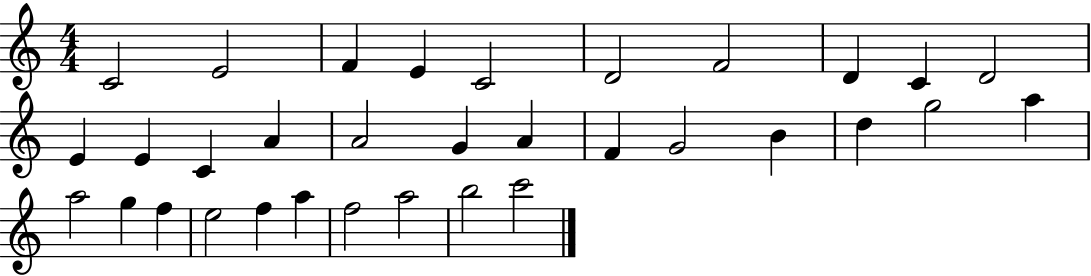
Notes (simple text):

C4/h E4/h F4/q E4/q C4/h D4/h F4/h D4/q C4/q D4/h E4/q E4/q C4/q A4/q A4/h G4/q A4/q F4/q G4/h B4/q D5/q G5/h A5/q A5/h G5/q F5/q E5/h F5/q A5/q F5/h A5/h B5/h C6/h